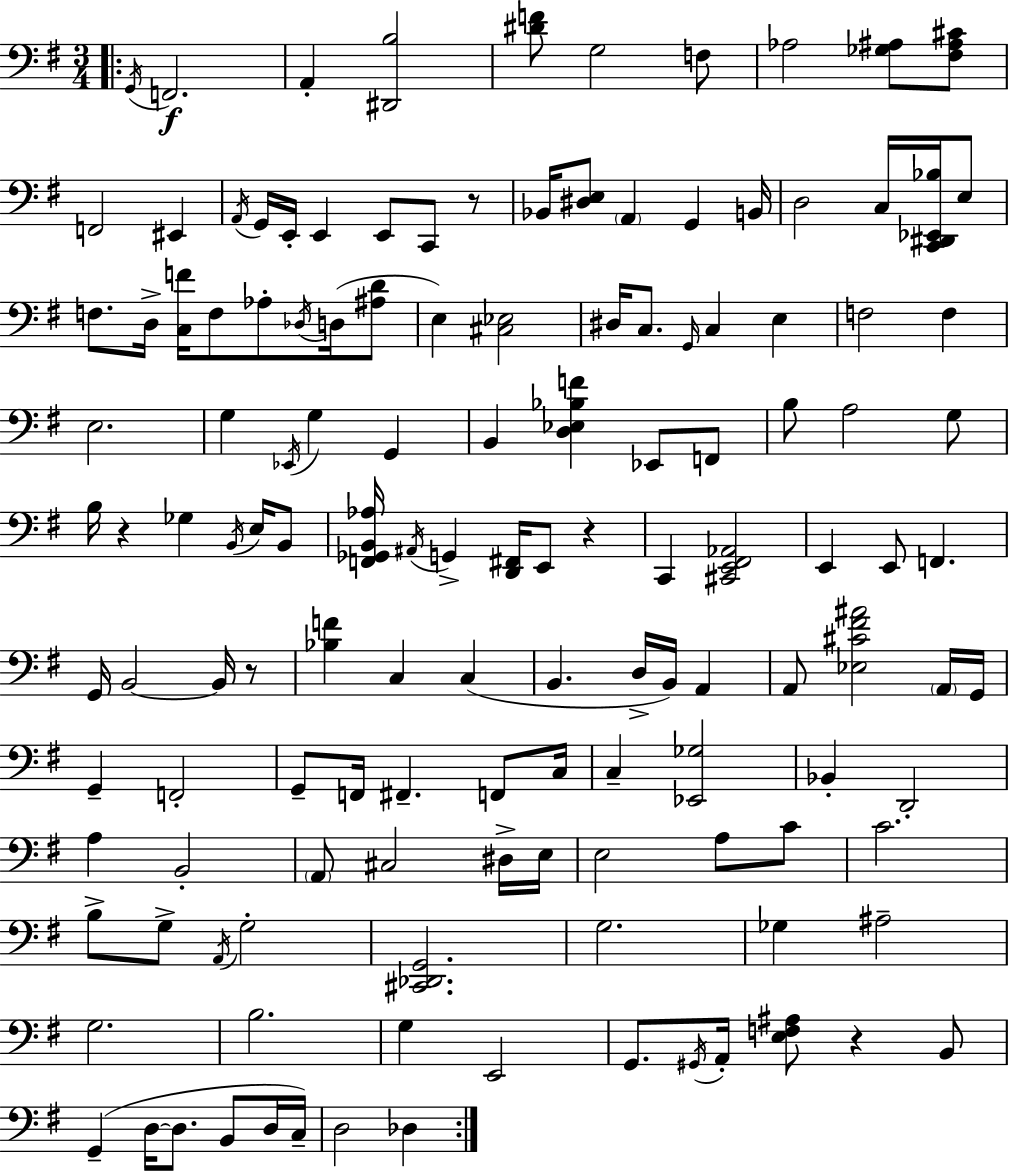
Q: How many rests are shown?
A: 5